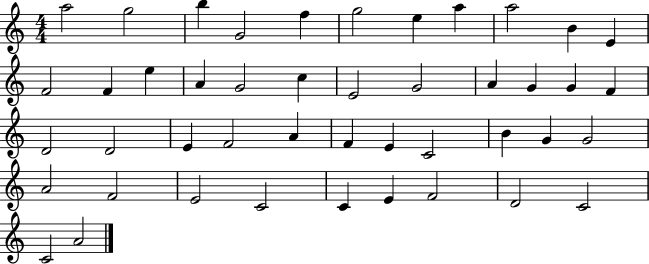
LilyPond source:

{
  \clef treble
  \numericTimeSignature
  \time 4/4
  \key c \major
  a''2 g''2 | b''4 g'2 f''4 | g''2 e''4 a''4 | a''2 b'4 e'4 | \break f'2 f'4 e''4 | a'4 g'2 c''4 | e'2 g'2 | a'4 g'4 g'4 f'4 | \break d'2 d'2 | e'4 f'2 a'4 | f'4 e'4 c'2 | b'4 g'4 g'2 | \break a'2 f'2 | e'2 c'2 | c'4 e'4 f'2 | d'2 c'2 | \break c'2 a'2 | \bar "|."
}